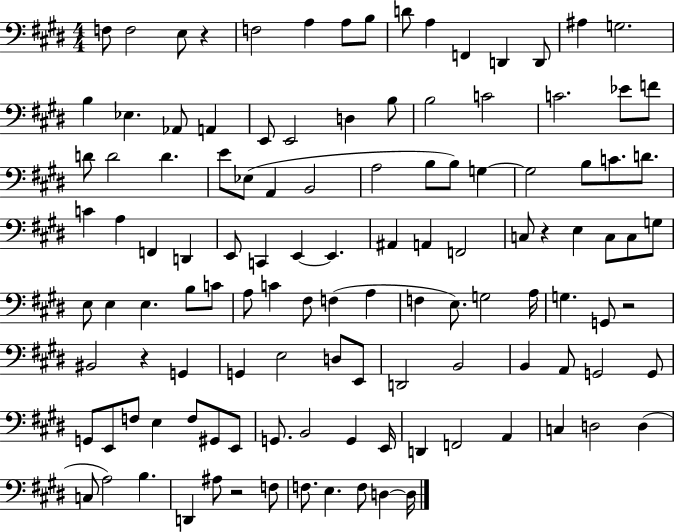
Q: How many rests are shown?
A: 5